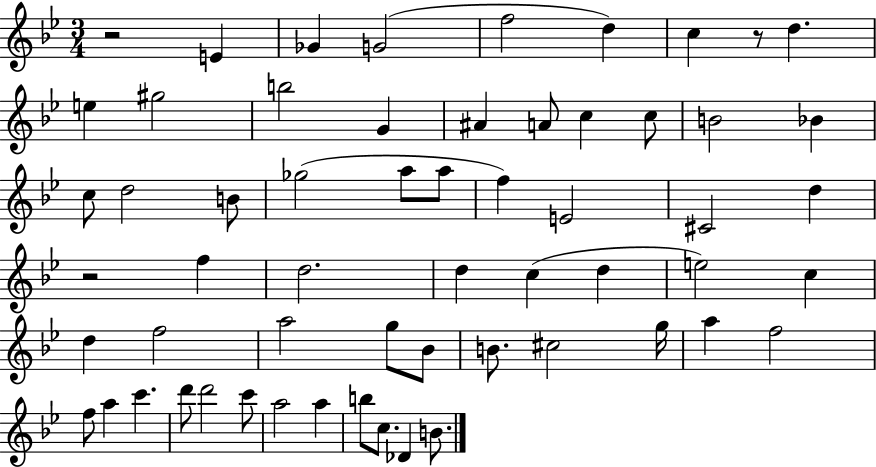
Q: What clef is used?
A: treble